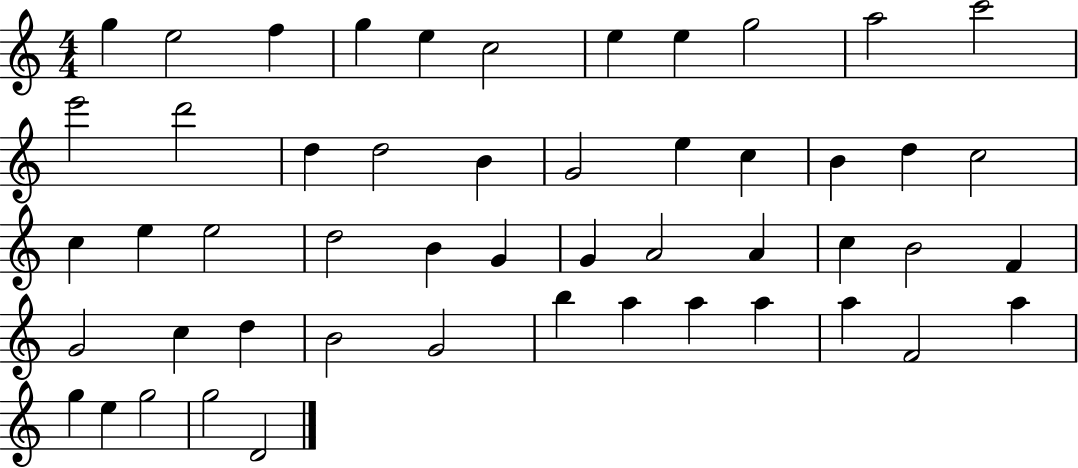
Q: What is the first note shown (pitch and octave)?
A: G5